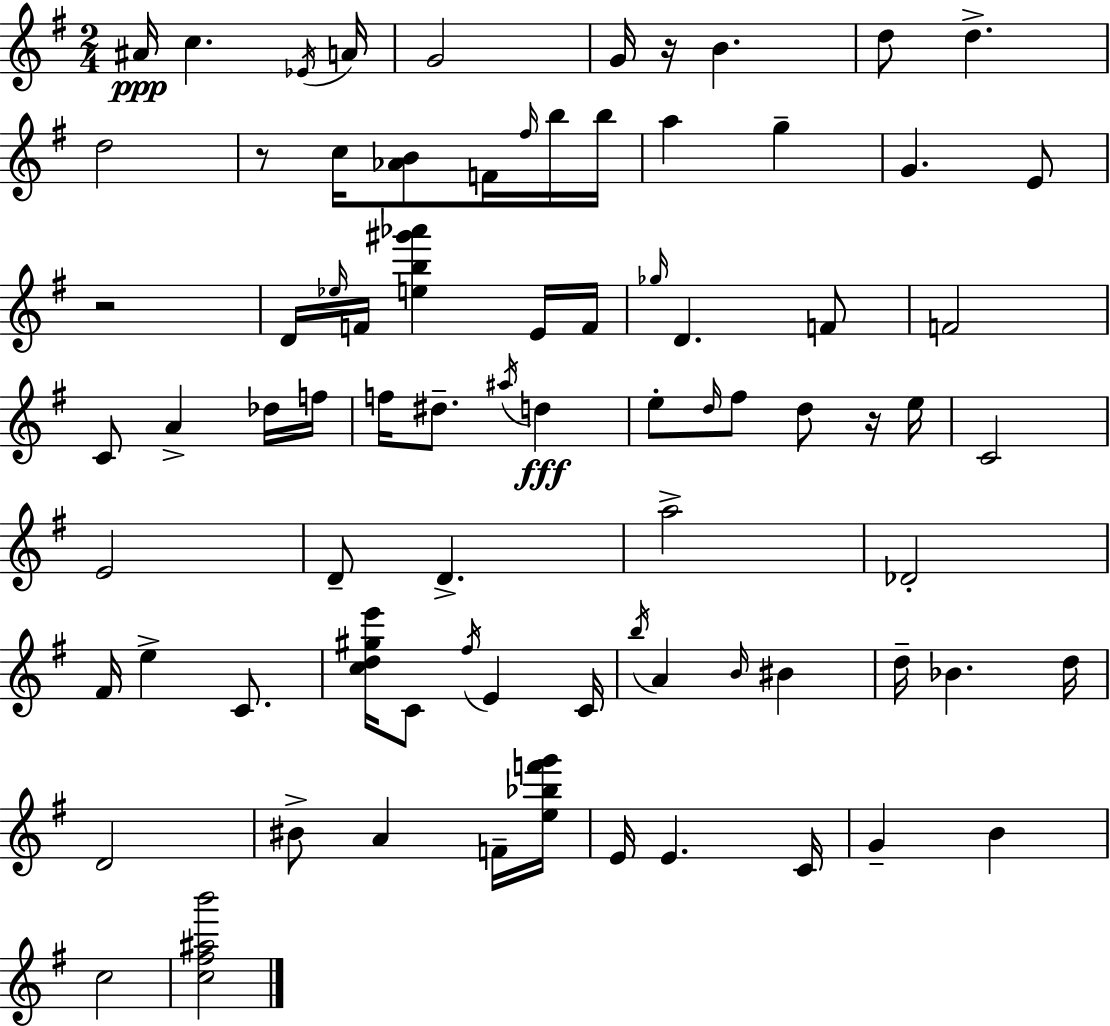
{
  \clef treble
  \numericTimeSignature
  \time 2/4
  \key e \minor
  ais'16\ppp c''4. \acciaccatura { ees'16 } a'16 | g'2 | g'16 r16 b'4. | d''8 d''4.-> | \break d''2 | r8 c''16 <aes' b'>8 f'16 \grace { fis''16 } b''16 b''16 | a''4 g''4-- | g'4. e'8 | \break r2 | d'16 \grace { ees''16 } f'16 <e'' b'' gis''' aes'''>4 e'16 f'16 | \grace { ges''16 } d'4. f'8 | f'2 | \break c'8 a'4-> des''16 f''16 | f''16 dis''8.-- \acciaccatura { ais''16 } d''4\fff | e''8-. \grace { d''16 } fis''8 d''8 r16 e''16 | c'2 | \break e'2 | d'8-- d'4.-> | a''2-> | des'2-. | \break fis'16 e''4-> c'8. | <c'' d'' gis'' e'''>16 c'8 \acciaccatura { fis''16 } e'4 c'16 | \acciaccatura { b''16 } a'4 \grace { b'16 } bis'4 | d''16-- bes'4. d''16 | \break d'2 | bis'8-> a'4 f'16-- <e'' bes'' f''' g'''>16 | e'16 e'4. c'16 | g'4-- b'4 | \break c''2 | <c'' fis'' ais'' b'''>2 | \bar "|."
}